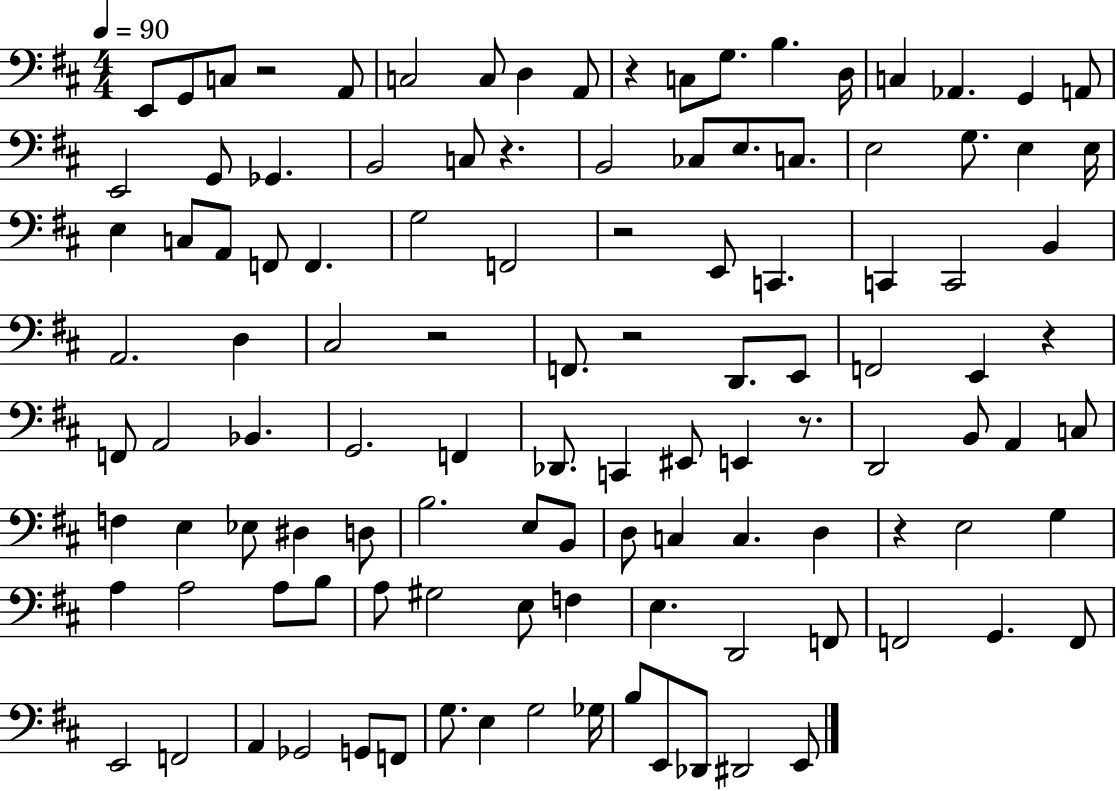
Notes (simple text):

E2/e G2/e C3/e R/h A2/e C3/h C3/e D3/q A2/e R/q C3/e G3/e. B3/q. D3/s C3/q Ab2/q. G2/q A2/e E2/h G2/e Gb2/q. B2/h C3/e R/q. B2/h Cb3/e E3/e. C3/e. E3/h G3/e. E3/q E3/s E3/q C3/e A2/e F2/e F2/q. G3/h F2/h R/h E2/e C2/q. C2/q C2/h B2/q A2/h. D3/q C#3/h R/h F2/e. R/h D2/e. E2/e F2/h E2/q R/q F2/e A2/h Bb2/q. G2/h. F2/q Db2/e. C2/q E#2/e E2/q R/e. D2/h B2/e A2/q C3/e F3/q E3/q Eb3/e D#3/q D3/e B3/h. E3/e B2/e D3/e C3/q C3/q. D3/q R/q E3/h G3/q A3/q A3/h A3/e B3/e A3/e G#3/h E3/e F3/q E3/q. D2/h F2/e F2/h G2/q. F2/e E2/h F2/h A2/q Gb2/h G2/e F2/e G3/e. E3/q G3/h Gb3/s B3/e E2/e Db2/e D#2/h E2/e